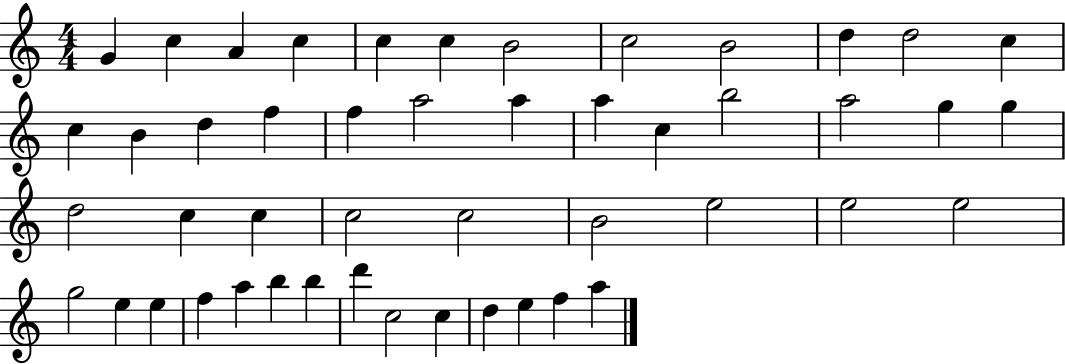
G4/q C5/q A4/q C5/q C5/q C5/q B4/h C5/h B4/h D5/q D5/h C5/q C5/q B4/q D5/q F5/q F5/q A5/h A5/q A5/q C5/q B5/h A5/h G5/q G5/q D5/h C5/q C5/q C5/h C5/h B4/h E5/h E5/h E5/h G5/h E5/q E5/q F5/q A5/q B5/q B5/q D6/q C5/h C5/q D5/q E5/q F5/q A5/q